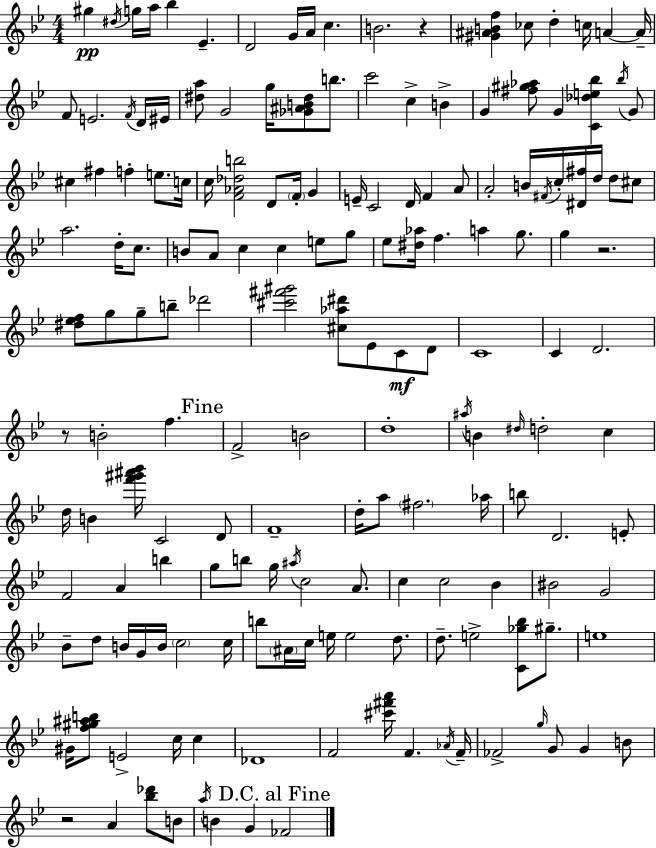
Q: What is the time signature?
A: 4/4